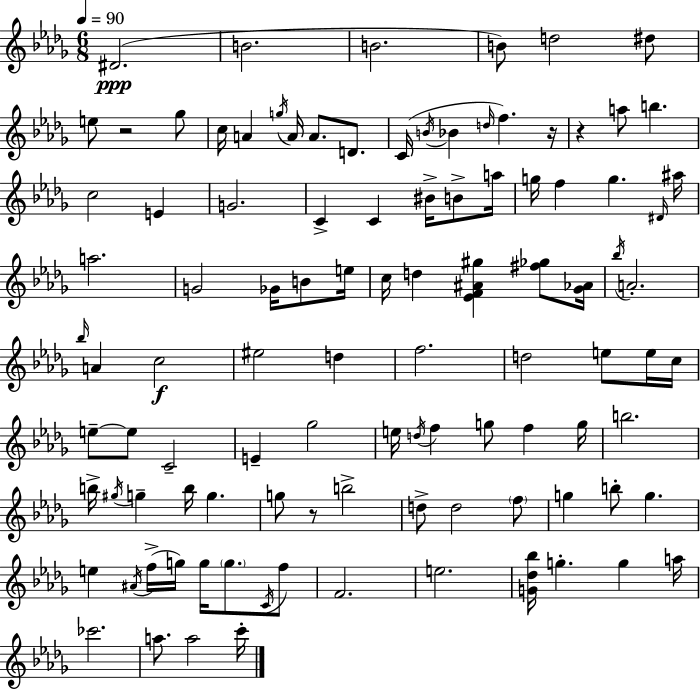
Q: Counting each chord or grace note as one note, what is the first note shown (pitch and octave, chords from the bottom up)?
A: D#4